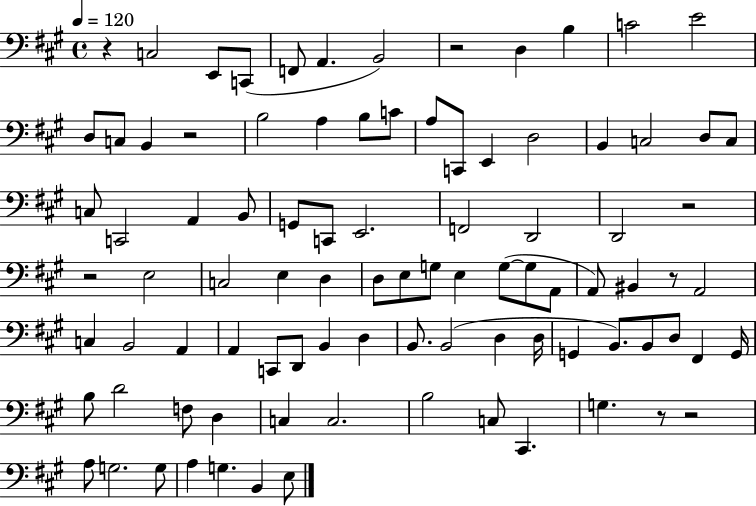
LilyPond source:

{
  \clef bass
  \time 4/4
  \defaultTimeSignature
  \key a \major
  \tempo 4 = 120
  r4 c2 e,8 c,8( | f,8 a,4. b,2) | r2 d4 b4 | c'2 e'2 | \break d8 c8 b,4 r2 | b2 a4 b8 c'8 | a8 c,8 e,4 d2 | b,4 c2 d8 c8 | \break c8 c,2 a,4 b,8 | g,8 c,8 e,2. | f,2 d,2 | d,2 r2 | \break r2 e2 | c2 e4 d4 | d8 e8 g8 e4 g8~( g8 a,8 | a,8) bis,4 r8 a,2 | \break c4 b,2 a,4 | a,4 c,8 d,8 b,4 d4 | b,8. b,2( d4 d16 | g,4 b,8.) b,8 d8 fis,4 g,16 | \break b8 d'2 f8 d4 | c4 c2. | b2 c8 cis,4. | g4. r8 r2 | \break a8 g2. g8 | a4 g4. b,4 e8 | \bar "|."
}